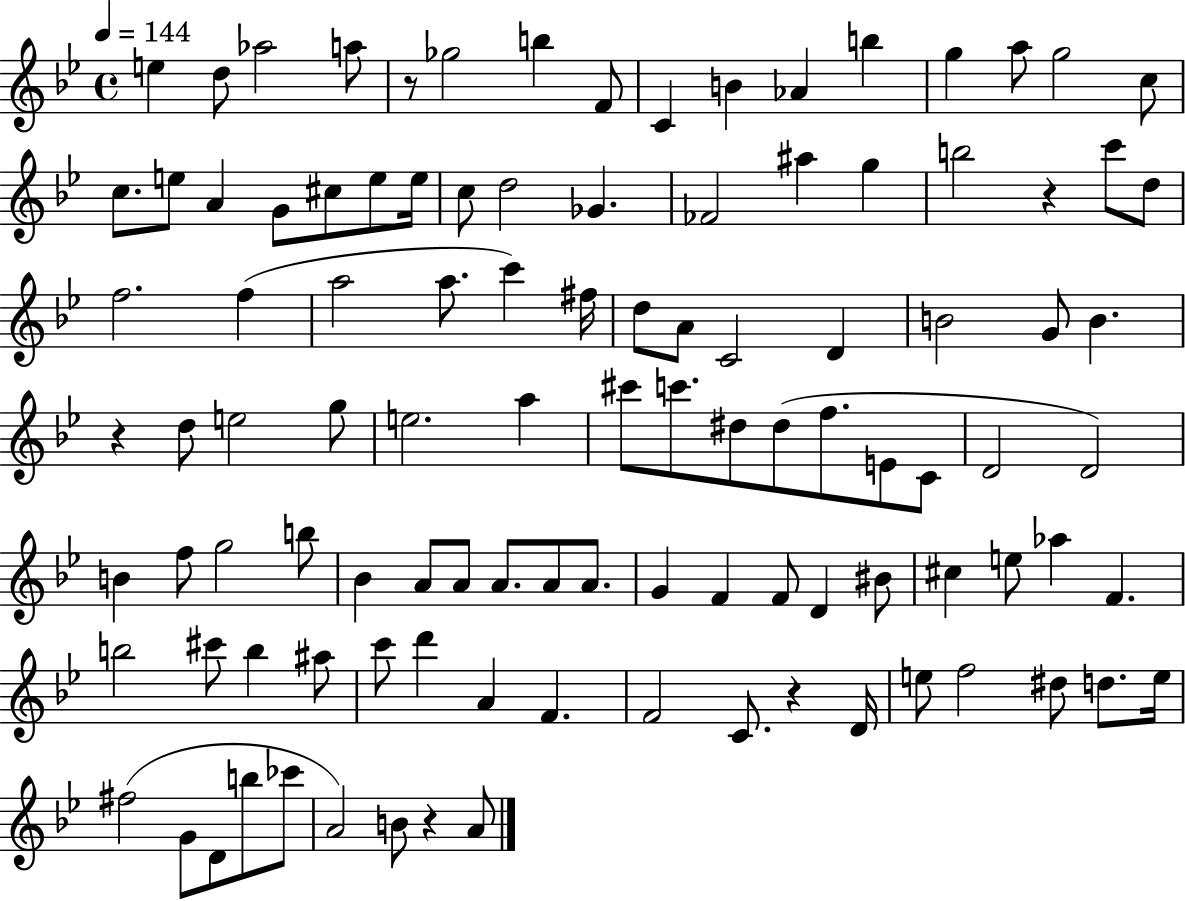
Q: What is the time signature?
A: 4/4